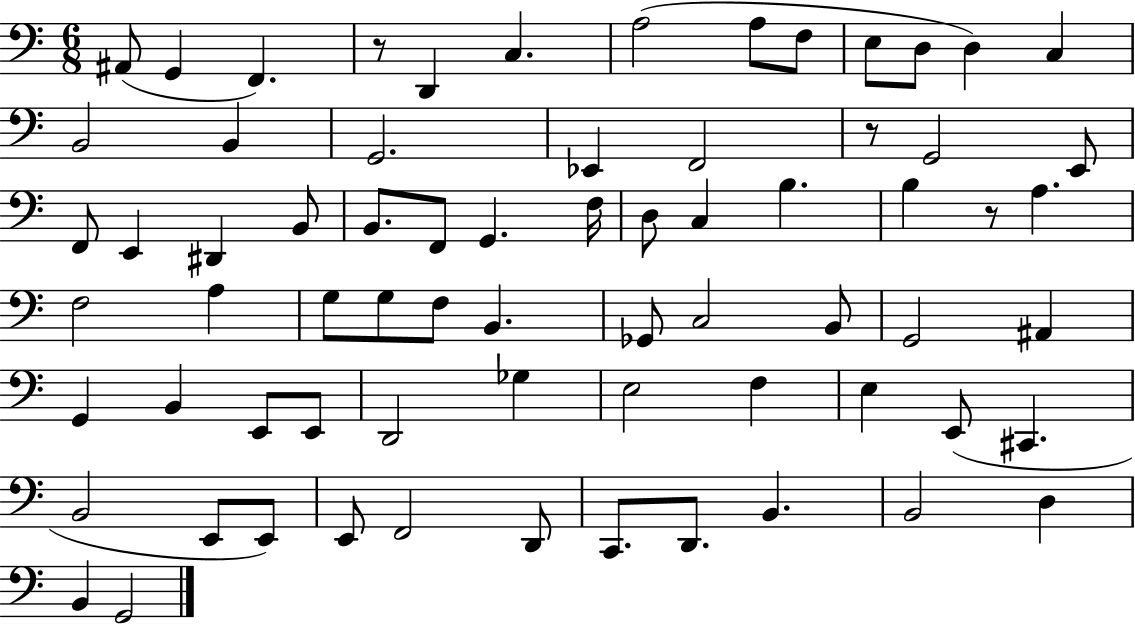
A#2/e G2/q F2/q. R/e D2/q C3/q. A3/h A3/e F3/e E3/e D3/e D3/q C3/q B2/h B2/q G2/h. Eb2/q F2/h R/e G2/h E2/e F2/e E2/q D#2/q B2/e B2/e. F2/e G2/q. F3/s D3/e C3/q B3/q. B3/q R/e A3/q. F3/h A3/q G3/e G3/e F3/e B2/q. Gb2/e C3/h B2/e G2/h A#2/q G2/q B2/q E2/e E2/e D2/h Gb3/q E3/h F3/q E3/q E2/e C#2/q. B2/h E2/e E2/e E2/e F2/h D2/e C2/e. D2/e. B2/q. B2/h D3/q B2/q G2/h